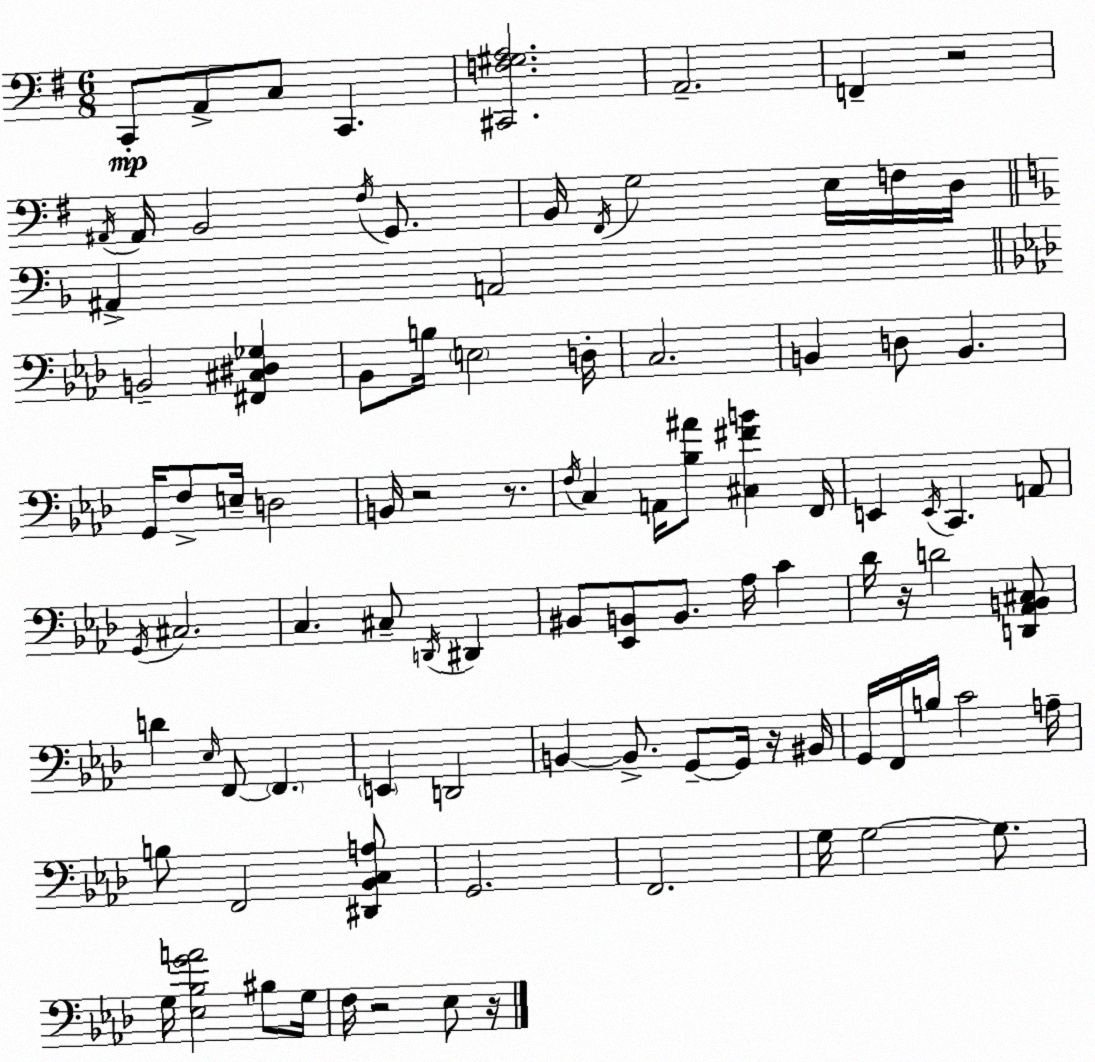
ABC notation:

X:1
T:
M:6/8
L:1/8
K:Em clef=bass
!mp!.C,, !accent!A,, C, C,,3 | [^C,,=F,^G,A,]6 | !tenuto!A,,6 | !tenuto!=F,,2 z4 |
{/^A,,/2} ^A,,/2 B,,4 {/F,/2} G,,3/2 | B,,/2 {/F,,/2} G,4 E,/2 =F,/2 D,/2 ||
K:F clef=bass
!accent!^A,,2 =A,,4 ||
K:Fm clef=bass
!tenuto!=B,,4 [^F,,^C,^D,_G,]2 | B,, =B,/2 =E,4 .=D,/2 | C,6 | =B,,2 =D, =B,,3 |
G,,/2 !accent!F, !tenuto!=E,/2 =D,4 | =B,,/2 z4 z3/2 | {/F,/2} C,2 =A,,/2 [B,^A] [^C,^F=B]2 =F,,/2 | =E,,2 {/=E,,/2} C,,3 =A,, |
{/G,,/2} ^C,6 | C,3 !tenuto!^C, {/=D,,/2} ^D,,2 | ^B,, [E,,=B,,] =B,,3/2 A,/2 C2 | D/2 z/2 =D4 [=D,,A,,=B,,^C,] |
=D2 {E,/2} F,,- F,,3 | =E,,2 =D,,4 | =B,,2- !accent!=B,,3/2 !tenuto!G,,- G,,/2 z/2 ^B,,/2 | G,,/2 F,,/2 =B,/2 C4 !tenuto!=A,/2 |
=B, F,,4 [^D,,_B,,C,=A,] | G,,6 | F,,6 | G,/2 G,4- G,3/2 |
G,/2 [E,B,G=A]4 ^B, G,/2 | F,/2 z4 E, z/2 |]